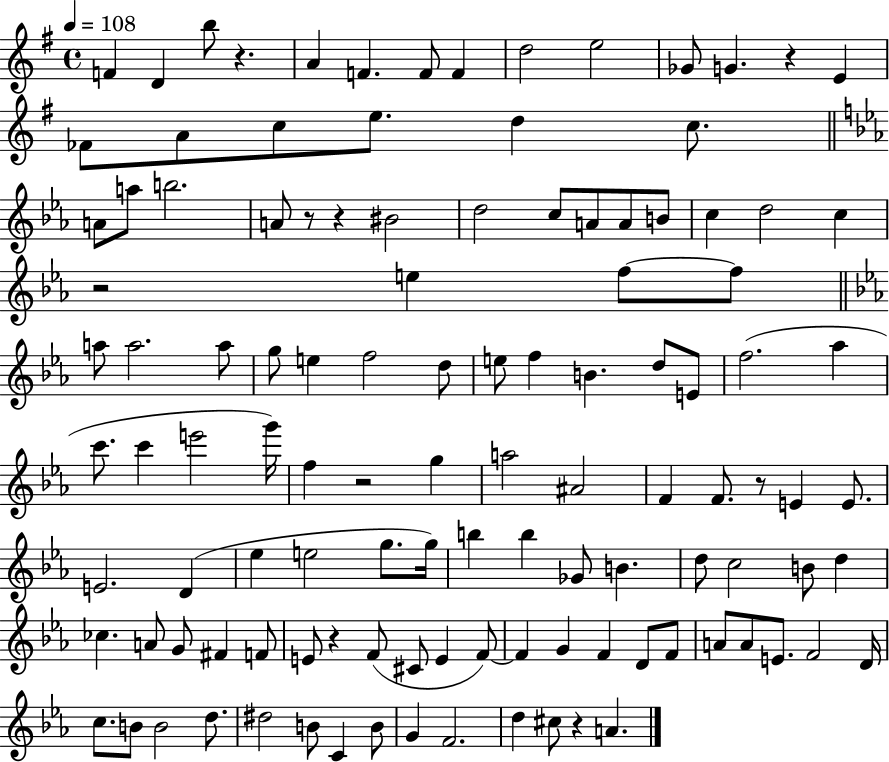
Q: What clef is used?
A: treble